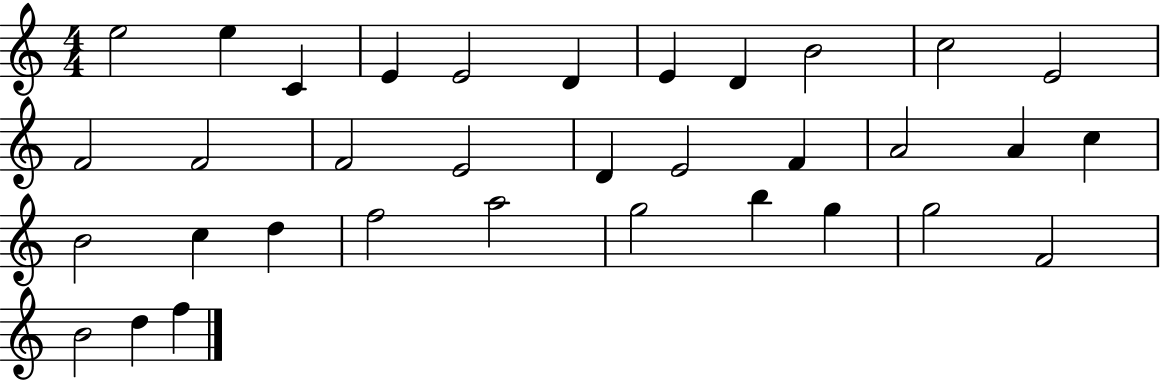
{
  \clef treble
  \numericTimeSignature
  \time 4/4
  \key c \major
  e''2 e''4 c'4 | e'4 e'2 d'4 | e'4 d'4 b'2 | c''2 e'2 | \break f'2 f'2 | f'2 e'2 | d'4 e'2 f'4 | a'2 a'4 c''4 | \break b'2 c''4 d''4 | f''2 a''2 | g''2 b''4 g''4 | g''2 f'2 | \break b'2 d''4 f''4 | \bar "|."
}